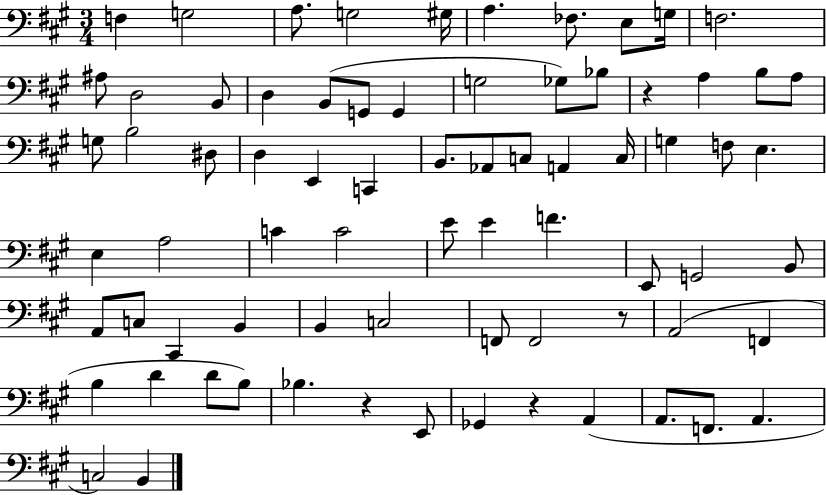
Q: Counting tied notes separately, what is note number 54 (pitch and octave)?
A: F2